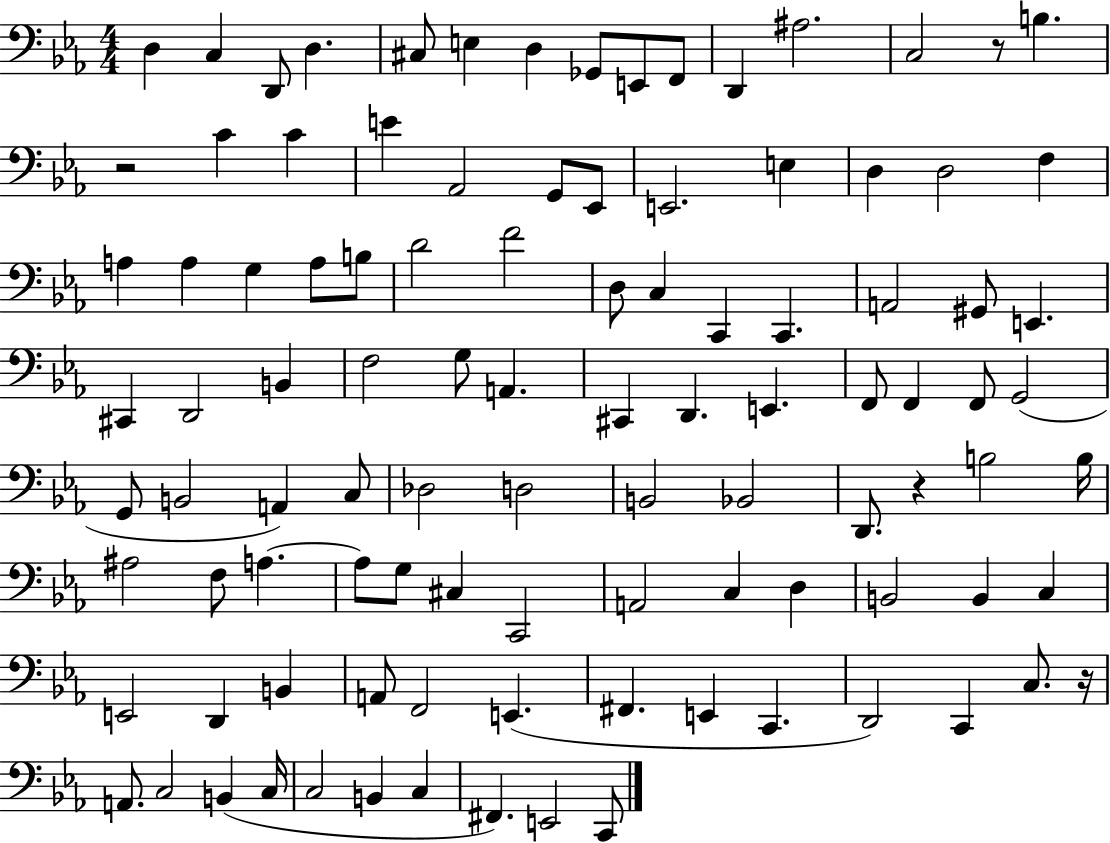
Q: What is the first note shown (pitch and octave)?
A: D3